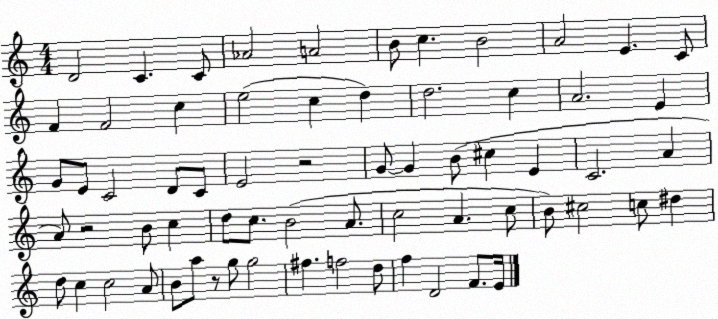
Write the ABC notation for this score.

X:1
T:
M:4/4
L:1/8
K:C
D4 C3 C | _A4 =A4 | B c3 B4 | A4 E3 C |
F2 F4 c2 | (e4 c2 d2) | d6 c2 | A6 E2 |
G E C4 D C | E4 z4 | G- G2 (B ^c2 E2 | C6 A2 |
A) z4 B c2 | d c3/2 (B4 A3/2 | c4 A3 c | B) ^c4 =c ^d2 |
d c2 c4 A | B a z g g4 | ^f3 =f4 d | f2 D4 F3/2 E/2 |]